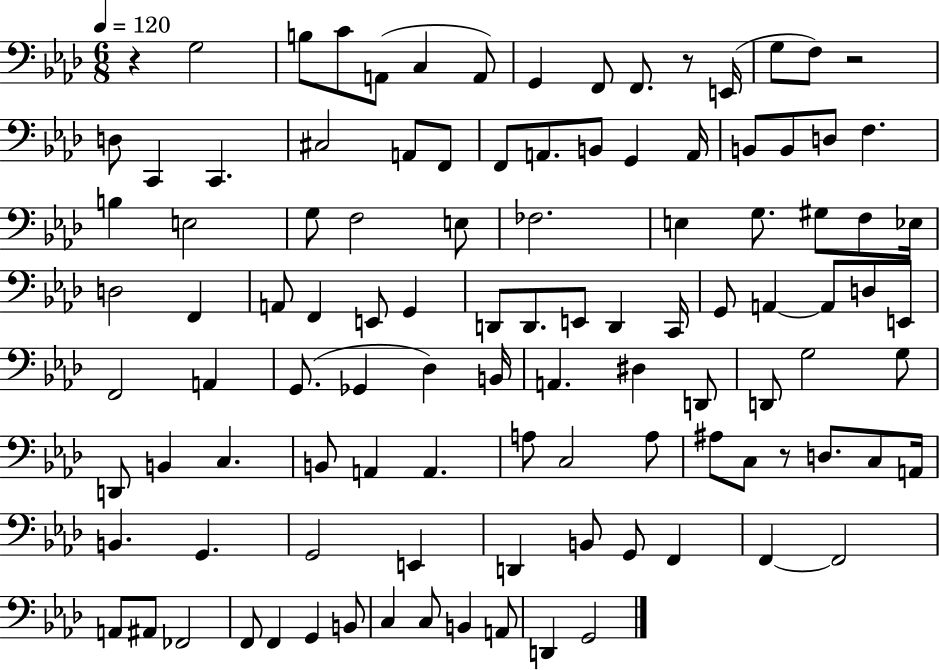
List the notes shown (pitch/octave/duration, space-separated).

R/q G3/h B3/e C4/e A2/e C3/q A2/e G2/q F2/e F2/e. R/e E2/s G3/e F3/e R/h D3/e C2/q C2/q. C#3/h A2/e F2/e F2/e A2/e. B2/e G2/q A2/s B2/e B2/e D3/e F3/q. B3/q E3/h G3/e F3/h E3/e Fb3/h. E3/q G3/e. G#3/e F3/e Eb3/s D3/h F2/q A2/e F2/q E2/e G2/q D2/e D2/e. E2/e D2/q C2/s G2/e A2/q A2/e D3/e E2/e F2/h A2/q G2/e. Gb2/q Db3/q B2/s A2/q. D#3/q D2/e D2/e G3/h G3/e D2/e B2/q C3/q. B2/e A2/q A2/q. A3/e C3/h A3/e A#3/e C3/e R/e D3/e. C3/e A2/s B2/q. G2/q. G2/h E2/q D2/q B2/e G2/e F2/q F2/q F2/h A2/e A#2/e Fb2/h F2/e F2/q G2/q B2/e C3/q C3/e B2/q A2/e D2/q G2/h